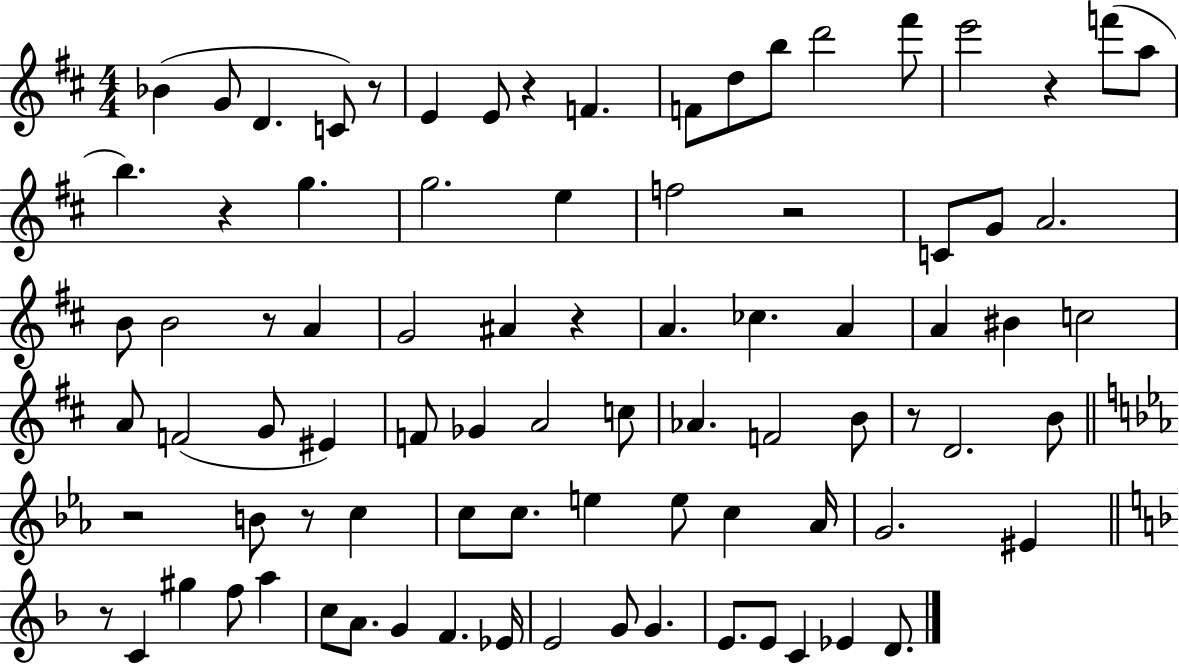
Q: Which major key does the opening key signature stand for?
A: D major